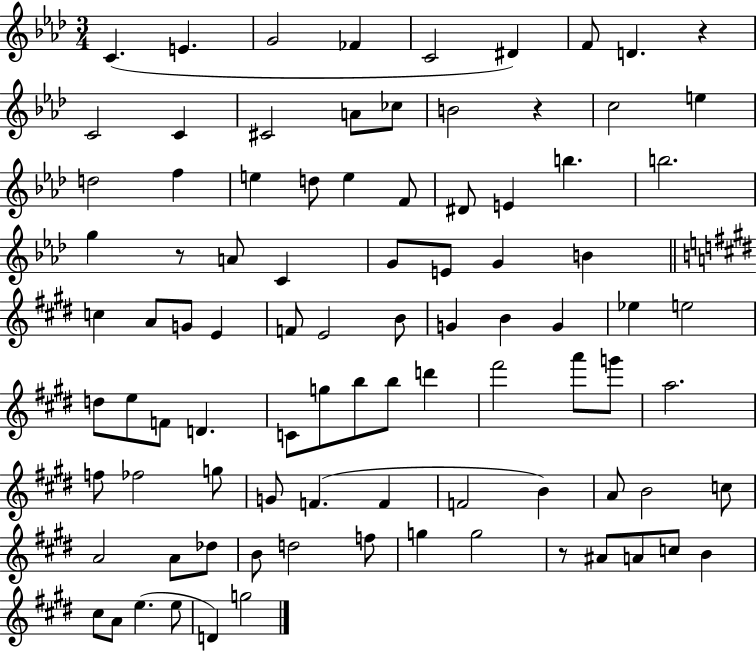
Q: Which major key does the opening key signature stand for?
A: Ab major